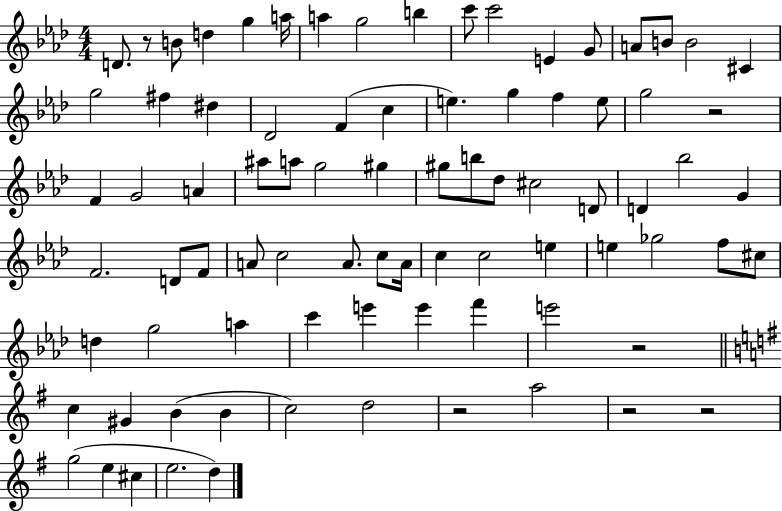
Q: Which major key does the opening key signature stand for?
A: Ab major